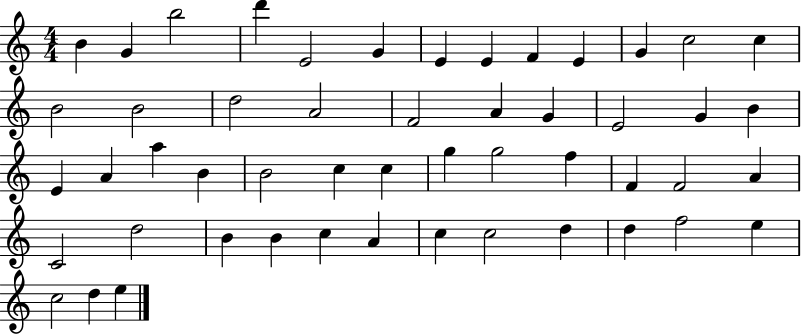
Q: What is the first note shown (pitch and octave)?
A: B4